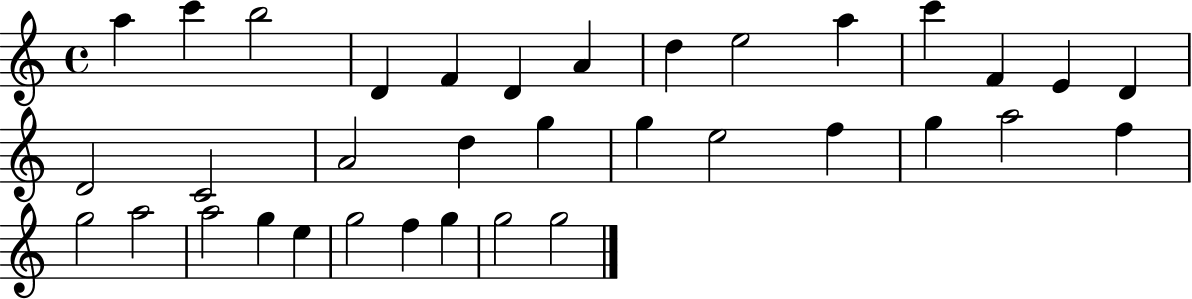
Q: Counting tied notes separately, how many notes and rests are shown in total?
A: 35